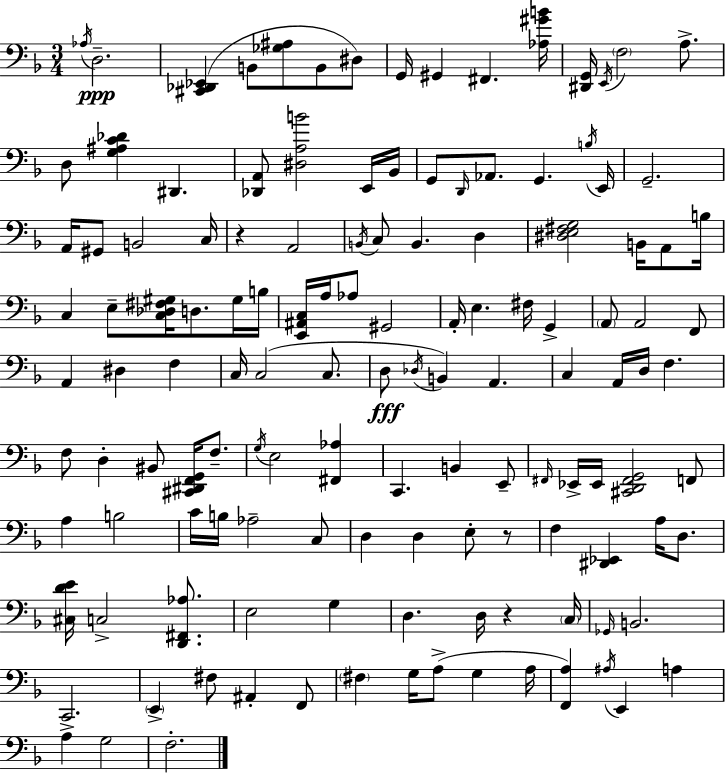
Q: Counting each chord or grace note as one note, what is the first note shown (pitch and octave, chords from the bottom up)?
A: Ab3